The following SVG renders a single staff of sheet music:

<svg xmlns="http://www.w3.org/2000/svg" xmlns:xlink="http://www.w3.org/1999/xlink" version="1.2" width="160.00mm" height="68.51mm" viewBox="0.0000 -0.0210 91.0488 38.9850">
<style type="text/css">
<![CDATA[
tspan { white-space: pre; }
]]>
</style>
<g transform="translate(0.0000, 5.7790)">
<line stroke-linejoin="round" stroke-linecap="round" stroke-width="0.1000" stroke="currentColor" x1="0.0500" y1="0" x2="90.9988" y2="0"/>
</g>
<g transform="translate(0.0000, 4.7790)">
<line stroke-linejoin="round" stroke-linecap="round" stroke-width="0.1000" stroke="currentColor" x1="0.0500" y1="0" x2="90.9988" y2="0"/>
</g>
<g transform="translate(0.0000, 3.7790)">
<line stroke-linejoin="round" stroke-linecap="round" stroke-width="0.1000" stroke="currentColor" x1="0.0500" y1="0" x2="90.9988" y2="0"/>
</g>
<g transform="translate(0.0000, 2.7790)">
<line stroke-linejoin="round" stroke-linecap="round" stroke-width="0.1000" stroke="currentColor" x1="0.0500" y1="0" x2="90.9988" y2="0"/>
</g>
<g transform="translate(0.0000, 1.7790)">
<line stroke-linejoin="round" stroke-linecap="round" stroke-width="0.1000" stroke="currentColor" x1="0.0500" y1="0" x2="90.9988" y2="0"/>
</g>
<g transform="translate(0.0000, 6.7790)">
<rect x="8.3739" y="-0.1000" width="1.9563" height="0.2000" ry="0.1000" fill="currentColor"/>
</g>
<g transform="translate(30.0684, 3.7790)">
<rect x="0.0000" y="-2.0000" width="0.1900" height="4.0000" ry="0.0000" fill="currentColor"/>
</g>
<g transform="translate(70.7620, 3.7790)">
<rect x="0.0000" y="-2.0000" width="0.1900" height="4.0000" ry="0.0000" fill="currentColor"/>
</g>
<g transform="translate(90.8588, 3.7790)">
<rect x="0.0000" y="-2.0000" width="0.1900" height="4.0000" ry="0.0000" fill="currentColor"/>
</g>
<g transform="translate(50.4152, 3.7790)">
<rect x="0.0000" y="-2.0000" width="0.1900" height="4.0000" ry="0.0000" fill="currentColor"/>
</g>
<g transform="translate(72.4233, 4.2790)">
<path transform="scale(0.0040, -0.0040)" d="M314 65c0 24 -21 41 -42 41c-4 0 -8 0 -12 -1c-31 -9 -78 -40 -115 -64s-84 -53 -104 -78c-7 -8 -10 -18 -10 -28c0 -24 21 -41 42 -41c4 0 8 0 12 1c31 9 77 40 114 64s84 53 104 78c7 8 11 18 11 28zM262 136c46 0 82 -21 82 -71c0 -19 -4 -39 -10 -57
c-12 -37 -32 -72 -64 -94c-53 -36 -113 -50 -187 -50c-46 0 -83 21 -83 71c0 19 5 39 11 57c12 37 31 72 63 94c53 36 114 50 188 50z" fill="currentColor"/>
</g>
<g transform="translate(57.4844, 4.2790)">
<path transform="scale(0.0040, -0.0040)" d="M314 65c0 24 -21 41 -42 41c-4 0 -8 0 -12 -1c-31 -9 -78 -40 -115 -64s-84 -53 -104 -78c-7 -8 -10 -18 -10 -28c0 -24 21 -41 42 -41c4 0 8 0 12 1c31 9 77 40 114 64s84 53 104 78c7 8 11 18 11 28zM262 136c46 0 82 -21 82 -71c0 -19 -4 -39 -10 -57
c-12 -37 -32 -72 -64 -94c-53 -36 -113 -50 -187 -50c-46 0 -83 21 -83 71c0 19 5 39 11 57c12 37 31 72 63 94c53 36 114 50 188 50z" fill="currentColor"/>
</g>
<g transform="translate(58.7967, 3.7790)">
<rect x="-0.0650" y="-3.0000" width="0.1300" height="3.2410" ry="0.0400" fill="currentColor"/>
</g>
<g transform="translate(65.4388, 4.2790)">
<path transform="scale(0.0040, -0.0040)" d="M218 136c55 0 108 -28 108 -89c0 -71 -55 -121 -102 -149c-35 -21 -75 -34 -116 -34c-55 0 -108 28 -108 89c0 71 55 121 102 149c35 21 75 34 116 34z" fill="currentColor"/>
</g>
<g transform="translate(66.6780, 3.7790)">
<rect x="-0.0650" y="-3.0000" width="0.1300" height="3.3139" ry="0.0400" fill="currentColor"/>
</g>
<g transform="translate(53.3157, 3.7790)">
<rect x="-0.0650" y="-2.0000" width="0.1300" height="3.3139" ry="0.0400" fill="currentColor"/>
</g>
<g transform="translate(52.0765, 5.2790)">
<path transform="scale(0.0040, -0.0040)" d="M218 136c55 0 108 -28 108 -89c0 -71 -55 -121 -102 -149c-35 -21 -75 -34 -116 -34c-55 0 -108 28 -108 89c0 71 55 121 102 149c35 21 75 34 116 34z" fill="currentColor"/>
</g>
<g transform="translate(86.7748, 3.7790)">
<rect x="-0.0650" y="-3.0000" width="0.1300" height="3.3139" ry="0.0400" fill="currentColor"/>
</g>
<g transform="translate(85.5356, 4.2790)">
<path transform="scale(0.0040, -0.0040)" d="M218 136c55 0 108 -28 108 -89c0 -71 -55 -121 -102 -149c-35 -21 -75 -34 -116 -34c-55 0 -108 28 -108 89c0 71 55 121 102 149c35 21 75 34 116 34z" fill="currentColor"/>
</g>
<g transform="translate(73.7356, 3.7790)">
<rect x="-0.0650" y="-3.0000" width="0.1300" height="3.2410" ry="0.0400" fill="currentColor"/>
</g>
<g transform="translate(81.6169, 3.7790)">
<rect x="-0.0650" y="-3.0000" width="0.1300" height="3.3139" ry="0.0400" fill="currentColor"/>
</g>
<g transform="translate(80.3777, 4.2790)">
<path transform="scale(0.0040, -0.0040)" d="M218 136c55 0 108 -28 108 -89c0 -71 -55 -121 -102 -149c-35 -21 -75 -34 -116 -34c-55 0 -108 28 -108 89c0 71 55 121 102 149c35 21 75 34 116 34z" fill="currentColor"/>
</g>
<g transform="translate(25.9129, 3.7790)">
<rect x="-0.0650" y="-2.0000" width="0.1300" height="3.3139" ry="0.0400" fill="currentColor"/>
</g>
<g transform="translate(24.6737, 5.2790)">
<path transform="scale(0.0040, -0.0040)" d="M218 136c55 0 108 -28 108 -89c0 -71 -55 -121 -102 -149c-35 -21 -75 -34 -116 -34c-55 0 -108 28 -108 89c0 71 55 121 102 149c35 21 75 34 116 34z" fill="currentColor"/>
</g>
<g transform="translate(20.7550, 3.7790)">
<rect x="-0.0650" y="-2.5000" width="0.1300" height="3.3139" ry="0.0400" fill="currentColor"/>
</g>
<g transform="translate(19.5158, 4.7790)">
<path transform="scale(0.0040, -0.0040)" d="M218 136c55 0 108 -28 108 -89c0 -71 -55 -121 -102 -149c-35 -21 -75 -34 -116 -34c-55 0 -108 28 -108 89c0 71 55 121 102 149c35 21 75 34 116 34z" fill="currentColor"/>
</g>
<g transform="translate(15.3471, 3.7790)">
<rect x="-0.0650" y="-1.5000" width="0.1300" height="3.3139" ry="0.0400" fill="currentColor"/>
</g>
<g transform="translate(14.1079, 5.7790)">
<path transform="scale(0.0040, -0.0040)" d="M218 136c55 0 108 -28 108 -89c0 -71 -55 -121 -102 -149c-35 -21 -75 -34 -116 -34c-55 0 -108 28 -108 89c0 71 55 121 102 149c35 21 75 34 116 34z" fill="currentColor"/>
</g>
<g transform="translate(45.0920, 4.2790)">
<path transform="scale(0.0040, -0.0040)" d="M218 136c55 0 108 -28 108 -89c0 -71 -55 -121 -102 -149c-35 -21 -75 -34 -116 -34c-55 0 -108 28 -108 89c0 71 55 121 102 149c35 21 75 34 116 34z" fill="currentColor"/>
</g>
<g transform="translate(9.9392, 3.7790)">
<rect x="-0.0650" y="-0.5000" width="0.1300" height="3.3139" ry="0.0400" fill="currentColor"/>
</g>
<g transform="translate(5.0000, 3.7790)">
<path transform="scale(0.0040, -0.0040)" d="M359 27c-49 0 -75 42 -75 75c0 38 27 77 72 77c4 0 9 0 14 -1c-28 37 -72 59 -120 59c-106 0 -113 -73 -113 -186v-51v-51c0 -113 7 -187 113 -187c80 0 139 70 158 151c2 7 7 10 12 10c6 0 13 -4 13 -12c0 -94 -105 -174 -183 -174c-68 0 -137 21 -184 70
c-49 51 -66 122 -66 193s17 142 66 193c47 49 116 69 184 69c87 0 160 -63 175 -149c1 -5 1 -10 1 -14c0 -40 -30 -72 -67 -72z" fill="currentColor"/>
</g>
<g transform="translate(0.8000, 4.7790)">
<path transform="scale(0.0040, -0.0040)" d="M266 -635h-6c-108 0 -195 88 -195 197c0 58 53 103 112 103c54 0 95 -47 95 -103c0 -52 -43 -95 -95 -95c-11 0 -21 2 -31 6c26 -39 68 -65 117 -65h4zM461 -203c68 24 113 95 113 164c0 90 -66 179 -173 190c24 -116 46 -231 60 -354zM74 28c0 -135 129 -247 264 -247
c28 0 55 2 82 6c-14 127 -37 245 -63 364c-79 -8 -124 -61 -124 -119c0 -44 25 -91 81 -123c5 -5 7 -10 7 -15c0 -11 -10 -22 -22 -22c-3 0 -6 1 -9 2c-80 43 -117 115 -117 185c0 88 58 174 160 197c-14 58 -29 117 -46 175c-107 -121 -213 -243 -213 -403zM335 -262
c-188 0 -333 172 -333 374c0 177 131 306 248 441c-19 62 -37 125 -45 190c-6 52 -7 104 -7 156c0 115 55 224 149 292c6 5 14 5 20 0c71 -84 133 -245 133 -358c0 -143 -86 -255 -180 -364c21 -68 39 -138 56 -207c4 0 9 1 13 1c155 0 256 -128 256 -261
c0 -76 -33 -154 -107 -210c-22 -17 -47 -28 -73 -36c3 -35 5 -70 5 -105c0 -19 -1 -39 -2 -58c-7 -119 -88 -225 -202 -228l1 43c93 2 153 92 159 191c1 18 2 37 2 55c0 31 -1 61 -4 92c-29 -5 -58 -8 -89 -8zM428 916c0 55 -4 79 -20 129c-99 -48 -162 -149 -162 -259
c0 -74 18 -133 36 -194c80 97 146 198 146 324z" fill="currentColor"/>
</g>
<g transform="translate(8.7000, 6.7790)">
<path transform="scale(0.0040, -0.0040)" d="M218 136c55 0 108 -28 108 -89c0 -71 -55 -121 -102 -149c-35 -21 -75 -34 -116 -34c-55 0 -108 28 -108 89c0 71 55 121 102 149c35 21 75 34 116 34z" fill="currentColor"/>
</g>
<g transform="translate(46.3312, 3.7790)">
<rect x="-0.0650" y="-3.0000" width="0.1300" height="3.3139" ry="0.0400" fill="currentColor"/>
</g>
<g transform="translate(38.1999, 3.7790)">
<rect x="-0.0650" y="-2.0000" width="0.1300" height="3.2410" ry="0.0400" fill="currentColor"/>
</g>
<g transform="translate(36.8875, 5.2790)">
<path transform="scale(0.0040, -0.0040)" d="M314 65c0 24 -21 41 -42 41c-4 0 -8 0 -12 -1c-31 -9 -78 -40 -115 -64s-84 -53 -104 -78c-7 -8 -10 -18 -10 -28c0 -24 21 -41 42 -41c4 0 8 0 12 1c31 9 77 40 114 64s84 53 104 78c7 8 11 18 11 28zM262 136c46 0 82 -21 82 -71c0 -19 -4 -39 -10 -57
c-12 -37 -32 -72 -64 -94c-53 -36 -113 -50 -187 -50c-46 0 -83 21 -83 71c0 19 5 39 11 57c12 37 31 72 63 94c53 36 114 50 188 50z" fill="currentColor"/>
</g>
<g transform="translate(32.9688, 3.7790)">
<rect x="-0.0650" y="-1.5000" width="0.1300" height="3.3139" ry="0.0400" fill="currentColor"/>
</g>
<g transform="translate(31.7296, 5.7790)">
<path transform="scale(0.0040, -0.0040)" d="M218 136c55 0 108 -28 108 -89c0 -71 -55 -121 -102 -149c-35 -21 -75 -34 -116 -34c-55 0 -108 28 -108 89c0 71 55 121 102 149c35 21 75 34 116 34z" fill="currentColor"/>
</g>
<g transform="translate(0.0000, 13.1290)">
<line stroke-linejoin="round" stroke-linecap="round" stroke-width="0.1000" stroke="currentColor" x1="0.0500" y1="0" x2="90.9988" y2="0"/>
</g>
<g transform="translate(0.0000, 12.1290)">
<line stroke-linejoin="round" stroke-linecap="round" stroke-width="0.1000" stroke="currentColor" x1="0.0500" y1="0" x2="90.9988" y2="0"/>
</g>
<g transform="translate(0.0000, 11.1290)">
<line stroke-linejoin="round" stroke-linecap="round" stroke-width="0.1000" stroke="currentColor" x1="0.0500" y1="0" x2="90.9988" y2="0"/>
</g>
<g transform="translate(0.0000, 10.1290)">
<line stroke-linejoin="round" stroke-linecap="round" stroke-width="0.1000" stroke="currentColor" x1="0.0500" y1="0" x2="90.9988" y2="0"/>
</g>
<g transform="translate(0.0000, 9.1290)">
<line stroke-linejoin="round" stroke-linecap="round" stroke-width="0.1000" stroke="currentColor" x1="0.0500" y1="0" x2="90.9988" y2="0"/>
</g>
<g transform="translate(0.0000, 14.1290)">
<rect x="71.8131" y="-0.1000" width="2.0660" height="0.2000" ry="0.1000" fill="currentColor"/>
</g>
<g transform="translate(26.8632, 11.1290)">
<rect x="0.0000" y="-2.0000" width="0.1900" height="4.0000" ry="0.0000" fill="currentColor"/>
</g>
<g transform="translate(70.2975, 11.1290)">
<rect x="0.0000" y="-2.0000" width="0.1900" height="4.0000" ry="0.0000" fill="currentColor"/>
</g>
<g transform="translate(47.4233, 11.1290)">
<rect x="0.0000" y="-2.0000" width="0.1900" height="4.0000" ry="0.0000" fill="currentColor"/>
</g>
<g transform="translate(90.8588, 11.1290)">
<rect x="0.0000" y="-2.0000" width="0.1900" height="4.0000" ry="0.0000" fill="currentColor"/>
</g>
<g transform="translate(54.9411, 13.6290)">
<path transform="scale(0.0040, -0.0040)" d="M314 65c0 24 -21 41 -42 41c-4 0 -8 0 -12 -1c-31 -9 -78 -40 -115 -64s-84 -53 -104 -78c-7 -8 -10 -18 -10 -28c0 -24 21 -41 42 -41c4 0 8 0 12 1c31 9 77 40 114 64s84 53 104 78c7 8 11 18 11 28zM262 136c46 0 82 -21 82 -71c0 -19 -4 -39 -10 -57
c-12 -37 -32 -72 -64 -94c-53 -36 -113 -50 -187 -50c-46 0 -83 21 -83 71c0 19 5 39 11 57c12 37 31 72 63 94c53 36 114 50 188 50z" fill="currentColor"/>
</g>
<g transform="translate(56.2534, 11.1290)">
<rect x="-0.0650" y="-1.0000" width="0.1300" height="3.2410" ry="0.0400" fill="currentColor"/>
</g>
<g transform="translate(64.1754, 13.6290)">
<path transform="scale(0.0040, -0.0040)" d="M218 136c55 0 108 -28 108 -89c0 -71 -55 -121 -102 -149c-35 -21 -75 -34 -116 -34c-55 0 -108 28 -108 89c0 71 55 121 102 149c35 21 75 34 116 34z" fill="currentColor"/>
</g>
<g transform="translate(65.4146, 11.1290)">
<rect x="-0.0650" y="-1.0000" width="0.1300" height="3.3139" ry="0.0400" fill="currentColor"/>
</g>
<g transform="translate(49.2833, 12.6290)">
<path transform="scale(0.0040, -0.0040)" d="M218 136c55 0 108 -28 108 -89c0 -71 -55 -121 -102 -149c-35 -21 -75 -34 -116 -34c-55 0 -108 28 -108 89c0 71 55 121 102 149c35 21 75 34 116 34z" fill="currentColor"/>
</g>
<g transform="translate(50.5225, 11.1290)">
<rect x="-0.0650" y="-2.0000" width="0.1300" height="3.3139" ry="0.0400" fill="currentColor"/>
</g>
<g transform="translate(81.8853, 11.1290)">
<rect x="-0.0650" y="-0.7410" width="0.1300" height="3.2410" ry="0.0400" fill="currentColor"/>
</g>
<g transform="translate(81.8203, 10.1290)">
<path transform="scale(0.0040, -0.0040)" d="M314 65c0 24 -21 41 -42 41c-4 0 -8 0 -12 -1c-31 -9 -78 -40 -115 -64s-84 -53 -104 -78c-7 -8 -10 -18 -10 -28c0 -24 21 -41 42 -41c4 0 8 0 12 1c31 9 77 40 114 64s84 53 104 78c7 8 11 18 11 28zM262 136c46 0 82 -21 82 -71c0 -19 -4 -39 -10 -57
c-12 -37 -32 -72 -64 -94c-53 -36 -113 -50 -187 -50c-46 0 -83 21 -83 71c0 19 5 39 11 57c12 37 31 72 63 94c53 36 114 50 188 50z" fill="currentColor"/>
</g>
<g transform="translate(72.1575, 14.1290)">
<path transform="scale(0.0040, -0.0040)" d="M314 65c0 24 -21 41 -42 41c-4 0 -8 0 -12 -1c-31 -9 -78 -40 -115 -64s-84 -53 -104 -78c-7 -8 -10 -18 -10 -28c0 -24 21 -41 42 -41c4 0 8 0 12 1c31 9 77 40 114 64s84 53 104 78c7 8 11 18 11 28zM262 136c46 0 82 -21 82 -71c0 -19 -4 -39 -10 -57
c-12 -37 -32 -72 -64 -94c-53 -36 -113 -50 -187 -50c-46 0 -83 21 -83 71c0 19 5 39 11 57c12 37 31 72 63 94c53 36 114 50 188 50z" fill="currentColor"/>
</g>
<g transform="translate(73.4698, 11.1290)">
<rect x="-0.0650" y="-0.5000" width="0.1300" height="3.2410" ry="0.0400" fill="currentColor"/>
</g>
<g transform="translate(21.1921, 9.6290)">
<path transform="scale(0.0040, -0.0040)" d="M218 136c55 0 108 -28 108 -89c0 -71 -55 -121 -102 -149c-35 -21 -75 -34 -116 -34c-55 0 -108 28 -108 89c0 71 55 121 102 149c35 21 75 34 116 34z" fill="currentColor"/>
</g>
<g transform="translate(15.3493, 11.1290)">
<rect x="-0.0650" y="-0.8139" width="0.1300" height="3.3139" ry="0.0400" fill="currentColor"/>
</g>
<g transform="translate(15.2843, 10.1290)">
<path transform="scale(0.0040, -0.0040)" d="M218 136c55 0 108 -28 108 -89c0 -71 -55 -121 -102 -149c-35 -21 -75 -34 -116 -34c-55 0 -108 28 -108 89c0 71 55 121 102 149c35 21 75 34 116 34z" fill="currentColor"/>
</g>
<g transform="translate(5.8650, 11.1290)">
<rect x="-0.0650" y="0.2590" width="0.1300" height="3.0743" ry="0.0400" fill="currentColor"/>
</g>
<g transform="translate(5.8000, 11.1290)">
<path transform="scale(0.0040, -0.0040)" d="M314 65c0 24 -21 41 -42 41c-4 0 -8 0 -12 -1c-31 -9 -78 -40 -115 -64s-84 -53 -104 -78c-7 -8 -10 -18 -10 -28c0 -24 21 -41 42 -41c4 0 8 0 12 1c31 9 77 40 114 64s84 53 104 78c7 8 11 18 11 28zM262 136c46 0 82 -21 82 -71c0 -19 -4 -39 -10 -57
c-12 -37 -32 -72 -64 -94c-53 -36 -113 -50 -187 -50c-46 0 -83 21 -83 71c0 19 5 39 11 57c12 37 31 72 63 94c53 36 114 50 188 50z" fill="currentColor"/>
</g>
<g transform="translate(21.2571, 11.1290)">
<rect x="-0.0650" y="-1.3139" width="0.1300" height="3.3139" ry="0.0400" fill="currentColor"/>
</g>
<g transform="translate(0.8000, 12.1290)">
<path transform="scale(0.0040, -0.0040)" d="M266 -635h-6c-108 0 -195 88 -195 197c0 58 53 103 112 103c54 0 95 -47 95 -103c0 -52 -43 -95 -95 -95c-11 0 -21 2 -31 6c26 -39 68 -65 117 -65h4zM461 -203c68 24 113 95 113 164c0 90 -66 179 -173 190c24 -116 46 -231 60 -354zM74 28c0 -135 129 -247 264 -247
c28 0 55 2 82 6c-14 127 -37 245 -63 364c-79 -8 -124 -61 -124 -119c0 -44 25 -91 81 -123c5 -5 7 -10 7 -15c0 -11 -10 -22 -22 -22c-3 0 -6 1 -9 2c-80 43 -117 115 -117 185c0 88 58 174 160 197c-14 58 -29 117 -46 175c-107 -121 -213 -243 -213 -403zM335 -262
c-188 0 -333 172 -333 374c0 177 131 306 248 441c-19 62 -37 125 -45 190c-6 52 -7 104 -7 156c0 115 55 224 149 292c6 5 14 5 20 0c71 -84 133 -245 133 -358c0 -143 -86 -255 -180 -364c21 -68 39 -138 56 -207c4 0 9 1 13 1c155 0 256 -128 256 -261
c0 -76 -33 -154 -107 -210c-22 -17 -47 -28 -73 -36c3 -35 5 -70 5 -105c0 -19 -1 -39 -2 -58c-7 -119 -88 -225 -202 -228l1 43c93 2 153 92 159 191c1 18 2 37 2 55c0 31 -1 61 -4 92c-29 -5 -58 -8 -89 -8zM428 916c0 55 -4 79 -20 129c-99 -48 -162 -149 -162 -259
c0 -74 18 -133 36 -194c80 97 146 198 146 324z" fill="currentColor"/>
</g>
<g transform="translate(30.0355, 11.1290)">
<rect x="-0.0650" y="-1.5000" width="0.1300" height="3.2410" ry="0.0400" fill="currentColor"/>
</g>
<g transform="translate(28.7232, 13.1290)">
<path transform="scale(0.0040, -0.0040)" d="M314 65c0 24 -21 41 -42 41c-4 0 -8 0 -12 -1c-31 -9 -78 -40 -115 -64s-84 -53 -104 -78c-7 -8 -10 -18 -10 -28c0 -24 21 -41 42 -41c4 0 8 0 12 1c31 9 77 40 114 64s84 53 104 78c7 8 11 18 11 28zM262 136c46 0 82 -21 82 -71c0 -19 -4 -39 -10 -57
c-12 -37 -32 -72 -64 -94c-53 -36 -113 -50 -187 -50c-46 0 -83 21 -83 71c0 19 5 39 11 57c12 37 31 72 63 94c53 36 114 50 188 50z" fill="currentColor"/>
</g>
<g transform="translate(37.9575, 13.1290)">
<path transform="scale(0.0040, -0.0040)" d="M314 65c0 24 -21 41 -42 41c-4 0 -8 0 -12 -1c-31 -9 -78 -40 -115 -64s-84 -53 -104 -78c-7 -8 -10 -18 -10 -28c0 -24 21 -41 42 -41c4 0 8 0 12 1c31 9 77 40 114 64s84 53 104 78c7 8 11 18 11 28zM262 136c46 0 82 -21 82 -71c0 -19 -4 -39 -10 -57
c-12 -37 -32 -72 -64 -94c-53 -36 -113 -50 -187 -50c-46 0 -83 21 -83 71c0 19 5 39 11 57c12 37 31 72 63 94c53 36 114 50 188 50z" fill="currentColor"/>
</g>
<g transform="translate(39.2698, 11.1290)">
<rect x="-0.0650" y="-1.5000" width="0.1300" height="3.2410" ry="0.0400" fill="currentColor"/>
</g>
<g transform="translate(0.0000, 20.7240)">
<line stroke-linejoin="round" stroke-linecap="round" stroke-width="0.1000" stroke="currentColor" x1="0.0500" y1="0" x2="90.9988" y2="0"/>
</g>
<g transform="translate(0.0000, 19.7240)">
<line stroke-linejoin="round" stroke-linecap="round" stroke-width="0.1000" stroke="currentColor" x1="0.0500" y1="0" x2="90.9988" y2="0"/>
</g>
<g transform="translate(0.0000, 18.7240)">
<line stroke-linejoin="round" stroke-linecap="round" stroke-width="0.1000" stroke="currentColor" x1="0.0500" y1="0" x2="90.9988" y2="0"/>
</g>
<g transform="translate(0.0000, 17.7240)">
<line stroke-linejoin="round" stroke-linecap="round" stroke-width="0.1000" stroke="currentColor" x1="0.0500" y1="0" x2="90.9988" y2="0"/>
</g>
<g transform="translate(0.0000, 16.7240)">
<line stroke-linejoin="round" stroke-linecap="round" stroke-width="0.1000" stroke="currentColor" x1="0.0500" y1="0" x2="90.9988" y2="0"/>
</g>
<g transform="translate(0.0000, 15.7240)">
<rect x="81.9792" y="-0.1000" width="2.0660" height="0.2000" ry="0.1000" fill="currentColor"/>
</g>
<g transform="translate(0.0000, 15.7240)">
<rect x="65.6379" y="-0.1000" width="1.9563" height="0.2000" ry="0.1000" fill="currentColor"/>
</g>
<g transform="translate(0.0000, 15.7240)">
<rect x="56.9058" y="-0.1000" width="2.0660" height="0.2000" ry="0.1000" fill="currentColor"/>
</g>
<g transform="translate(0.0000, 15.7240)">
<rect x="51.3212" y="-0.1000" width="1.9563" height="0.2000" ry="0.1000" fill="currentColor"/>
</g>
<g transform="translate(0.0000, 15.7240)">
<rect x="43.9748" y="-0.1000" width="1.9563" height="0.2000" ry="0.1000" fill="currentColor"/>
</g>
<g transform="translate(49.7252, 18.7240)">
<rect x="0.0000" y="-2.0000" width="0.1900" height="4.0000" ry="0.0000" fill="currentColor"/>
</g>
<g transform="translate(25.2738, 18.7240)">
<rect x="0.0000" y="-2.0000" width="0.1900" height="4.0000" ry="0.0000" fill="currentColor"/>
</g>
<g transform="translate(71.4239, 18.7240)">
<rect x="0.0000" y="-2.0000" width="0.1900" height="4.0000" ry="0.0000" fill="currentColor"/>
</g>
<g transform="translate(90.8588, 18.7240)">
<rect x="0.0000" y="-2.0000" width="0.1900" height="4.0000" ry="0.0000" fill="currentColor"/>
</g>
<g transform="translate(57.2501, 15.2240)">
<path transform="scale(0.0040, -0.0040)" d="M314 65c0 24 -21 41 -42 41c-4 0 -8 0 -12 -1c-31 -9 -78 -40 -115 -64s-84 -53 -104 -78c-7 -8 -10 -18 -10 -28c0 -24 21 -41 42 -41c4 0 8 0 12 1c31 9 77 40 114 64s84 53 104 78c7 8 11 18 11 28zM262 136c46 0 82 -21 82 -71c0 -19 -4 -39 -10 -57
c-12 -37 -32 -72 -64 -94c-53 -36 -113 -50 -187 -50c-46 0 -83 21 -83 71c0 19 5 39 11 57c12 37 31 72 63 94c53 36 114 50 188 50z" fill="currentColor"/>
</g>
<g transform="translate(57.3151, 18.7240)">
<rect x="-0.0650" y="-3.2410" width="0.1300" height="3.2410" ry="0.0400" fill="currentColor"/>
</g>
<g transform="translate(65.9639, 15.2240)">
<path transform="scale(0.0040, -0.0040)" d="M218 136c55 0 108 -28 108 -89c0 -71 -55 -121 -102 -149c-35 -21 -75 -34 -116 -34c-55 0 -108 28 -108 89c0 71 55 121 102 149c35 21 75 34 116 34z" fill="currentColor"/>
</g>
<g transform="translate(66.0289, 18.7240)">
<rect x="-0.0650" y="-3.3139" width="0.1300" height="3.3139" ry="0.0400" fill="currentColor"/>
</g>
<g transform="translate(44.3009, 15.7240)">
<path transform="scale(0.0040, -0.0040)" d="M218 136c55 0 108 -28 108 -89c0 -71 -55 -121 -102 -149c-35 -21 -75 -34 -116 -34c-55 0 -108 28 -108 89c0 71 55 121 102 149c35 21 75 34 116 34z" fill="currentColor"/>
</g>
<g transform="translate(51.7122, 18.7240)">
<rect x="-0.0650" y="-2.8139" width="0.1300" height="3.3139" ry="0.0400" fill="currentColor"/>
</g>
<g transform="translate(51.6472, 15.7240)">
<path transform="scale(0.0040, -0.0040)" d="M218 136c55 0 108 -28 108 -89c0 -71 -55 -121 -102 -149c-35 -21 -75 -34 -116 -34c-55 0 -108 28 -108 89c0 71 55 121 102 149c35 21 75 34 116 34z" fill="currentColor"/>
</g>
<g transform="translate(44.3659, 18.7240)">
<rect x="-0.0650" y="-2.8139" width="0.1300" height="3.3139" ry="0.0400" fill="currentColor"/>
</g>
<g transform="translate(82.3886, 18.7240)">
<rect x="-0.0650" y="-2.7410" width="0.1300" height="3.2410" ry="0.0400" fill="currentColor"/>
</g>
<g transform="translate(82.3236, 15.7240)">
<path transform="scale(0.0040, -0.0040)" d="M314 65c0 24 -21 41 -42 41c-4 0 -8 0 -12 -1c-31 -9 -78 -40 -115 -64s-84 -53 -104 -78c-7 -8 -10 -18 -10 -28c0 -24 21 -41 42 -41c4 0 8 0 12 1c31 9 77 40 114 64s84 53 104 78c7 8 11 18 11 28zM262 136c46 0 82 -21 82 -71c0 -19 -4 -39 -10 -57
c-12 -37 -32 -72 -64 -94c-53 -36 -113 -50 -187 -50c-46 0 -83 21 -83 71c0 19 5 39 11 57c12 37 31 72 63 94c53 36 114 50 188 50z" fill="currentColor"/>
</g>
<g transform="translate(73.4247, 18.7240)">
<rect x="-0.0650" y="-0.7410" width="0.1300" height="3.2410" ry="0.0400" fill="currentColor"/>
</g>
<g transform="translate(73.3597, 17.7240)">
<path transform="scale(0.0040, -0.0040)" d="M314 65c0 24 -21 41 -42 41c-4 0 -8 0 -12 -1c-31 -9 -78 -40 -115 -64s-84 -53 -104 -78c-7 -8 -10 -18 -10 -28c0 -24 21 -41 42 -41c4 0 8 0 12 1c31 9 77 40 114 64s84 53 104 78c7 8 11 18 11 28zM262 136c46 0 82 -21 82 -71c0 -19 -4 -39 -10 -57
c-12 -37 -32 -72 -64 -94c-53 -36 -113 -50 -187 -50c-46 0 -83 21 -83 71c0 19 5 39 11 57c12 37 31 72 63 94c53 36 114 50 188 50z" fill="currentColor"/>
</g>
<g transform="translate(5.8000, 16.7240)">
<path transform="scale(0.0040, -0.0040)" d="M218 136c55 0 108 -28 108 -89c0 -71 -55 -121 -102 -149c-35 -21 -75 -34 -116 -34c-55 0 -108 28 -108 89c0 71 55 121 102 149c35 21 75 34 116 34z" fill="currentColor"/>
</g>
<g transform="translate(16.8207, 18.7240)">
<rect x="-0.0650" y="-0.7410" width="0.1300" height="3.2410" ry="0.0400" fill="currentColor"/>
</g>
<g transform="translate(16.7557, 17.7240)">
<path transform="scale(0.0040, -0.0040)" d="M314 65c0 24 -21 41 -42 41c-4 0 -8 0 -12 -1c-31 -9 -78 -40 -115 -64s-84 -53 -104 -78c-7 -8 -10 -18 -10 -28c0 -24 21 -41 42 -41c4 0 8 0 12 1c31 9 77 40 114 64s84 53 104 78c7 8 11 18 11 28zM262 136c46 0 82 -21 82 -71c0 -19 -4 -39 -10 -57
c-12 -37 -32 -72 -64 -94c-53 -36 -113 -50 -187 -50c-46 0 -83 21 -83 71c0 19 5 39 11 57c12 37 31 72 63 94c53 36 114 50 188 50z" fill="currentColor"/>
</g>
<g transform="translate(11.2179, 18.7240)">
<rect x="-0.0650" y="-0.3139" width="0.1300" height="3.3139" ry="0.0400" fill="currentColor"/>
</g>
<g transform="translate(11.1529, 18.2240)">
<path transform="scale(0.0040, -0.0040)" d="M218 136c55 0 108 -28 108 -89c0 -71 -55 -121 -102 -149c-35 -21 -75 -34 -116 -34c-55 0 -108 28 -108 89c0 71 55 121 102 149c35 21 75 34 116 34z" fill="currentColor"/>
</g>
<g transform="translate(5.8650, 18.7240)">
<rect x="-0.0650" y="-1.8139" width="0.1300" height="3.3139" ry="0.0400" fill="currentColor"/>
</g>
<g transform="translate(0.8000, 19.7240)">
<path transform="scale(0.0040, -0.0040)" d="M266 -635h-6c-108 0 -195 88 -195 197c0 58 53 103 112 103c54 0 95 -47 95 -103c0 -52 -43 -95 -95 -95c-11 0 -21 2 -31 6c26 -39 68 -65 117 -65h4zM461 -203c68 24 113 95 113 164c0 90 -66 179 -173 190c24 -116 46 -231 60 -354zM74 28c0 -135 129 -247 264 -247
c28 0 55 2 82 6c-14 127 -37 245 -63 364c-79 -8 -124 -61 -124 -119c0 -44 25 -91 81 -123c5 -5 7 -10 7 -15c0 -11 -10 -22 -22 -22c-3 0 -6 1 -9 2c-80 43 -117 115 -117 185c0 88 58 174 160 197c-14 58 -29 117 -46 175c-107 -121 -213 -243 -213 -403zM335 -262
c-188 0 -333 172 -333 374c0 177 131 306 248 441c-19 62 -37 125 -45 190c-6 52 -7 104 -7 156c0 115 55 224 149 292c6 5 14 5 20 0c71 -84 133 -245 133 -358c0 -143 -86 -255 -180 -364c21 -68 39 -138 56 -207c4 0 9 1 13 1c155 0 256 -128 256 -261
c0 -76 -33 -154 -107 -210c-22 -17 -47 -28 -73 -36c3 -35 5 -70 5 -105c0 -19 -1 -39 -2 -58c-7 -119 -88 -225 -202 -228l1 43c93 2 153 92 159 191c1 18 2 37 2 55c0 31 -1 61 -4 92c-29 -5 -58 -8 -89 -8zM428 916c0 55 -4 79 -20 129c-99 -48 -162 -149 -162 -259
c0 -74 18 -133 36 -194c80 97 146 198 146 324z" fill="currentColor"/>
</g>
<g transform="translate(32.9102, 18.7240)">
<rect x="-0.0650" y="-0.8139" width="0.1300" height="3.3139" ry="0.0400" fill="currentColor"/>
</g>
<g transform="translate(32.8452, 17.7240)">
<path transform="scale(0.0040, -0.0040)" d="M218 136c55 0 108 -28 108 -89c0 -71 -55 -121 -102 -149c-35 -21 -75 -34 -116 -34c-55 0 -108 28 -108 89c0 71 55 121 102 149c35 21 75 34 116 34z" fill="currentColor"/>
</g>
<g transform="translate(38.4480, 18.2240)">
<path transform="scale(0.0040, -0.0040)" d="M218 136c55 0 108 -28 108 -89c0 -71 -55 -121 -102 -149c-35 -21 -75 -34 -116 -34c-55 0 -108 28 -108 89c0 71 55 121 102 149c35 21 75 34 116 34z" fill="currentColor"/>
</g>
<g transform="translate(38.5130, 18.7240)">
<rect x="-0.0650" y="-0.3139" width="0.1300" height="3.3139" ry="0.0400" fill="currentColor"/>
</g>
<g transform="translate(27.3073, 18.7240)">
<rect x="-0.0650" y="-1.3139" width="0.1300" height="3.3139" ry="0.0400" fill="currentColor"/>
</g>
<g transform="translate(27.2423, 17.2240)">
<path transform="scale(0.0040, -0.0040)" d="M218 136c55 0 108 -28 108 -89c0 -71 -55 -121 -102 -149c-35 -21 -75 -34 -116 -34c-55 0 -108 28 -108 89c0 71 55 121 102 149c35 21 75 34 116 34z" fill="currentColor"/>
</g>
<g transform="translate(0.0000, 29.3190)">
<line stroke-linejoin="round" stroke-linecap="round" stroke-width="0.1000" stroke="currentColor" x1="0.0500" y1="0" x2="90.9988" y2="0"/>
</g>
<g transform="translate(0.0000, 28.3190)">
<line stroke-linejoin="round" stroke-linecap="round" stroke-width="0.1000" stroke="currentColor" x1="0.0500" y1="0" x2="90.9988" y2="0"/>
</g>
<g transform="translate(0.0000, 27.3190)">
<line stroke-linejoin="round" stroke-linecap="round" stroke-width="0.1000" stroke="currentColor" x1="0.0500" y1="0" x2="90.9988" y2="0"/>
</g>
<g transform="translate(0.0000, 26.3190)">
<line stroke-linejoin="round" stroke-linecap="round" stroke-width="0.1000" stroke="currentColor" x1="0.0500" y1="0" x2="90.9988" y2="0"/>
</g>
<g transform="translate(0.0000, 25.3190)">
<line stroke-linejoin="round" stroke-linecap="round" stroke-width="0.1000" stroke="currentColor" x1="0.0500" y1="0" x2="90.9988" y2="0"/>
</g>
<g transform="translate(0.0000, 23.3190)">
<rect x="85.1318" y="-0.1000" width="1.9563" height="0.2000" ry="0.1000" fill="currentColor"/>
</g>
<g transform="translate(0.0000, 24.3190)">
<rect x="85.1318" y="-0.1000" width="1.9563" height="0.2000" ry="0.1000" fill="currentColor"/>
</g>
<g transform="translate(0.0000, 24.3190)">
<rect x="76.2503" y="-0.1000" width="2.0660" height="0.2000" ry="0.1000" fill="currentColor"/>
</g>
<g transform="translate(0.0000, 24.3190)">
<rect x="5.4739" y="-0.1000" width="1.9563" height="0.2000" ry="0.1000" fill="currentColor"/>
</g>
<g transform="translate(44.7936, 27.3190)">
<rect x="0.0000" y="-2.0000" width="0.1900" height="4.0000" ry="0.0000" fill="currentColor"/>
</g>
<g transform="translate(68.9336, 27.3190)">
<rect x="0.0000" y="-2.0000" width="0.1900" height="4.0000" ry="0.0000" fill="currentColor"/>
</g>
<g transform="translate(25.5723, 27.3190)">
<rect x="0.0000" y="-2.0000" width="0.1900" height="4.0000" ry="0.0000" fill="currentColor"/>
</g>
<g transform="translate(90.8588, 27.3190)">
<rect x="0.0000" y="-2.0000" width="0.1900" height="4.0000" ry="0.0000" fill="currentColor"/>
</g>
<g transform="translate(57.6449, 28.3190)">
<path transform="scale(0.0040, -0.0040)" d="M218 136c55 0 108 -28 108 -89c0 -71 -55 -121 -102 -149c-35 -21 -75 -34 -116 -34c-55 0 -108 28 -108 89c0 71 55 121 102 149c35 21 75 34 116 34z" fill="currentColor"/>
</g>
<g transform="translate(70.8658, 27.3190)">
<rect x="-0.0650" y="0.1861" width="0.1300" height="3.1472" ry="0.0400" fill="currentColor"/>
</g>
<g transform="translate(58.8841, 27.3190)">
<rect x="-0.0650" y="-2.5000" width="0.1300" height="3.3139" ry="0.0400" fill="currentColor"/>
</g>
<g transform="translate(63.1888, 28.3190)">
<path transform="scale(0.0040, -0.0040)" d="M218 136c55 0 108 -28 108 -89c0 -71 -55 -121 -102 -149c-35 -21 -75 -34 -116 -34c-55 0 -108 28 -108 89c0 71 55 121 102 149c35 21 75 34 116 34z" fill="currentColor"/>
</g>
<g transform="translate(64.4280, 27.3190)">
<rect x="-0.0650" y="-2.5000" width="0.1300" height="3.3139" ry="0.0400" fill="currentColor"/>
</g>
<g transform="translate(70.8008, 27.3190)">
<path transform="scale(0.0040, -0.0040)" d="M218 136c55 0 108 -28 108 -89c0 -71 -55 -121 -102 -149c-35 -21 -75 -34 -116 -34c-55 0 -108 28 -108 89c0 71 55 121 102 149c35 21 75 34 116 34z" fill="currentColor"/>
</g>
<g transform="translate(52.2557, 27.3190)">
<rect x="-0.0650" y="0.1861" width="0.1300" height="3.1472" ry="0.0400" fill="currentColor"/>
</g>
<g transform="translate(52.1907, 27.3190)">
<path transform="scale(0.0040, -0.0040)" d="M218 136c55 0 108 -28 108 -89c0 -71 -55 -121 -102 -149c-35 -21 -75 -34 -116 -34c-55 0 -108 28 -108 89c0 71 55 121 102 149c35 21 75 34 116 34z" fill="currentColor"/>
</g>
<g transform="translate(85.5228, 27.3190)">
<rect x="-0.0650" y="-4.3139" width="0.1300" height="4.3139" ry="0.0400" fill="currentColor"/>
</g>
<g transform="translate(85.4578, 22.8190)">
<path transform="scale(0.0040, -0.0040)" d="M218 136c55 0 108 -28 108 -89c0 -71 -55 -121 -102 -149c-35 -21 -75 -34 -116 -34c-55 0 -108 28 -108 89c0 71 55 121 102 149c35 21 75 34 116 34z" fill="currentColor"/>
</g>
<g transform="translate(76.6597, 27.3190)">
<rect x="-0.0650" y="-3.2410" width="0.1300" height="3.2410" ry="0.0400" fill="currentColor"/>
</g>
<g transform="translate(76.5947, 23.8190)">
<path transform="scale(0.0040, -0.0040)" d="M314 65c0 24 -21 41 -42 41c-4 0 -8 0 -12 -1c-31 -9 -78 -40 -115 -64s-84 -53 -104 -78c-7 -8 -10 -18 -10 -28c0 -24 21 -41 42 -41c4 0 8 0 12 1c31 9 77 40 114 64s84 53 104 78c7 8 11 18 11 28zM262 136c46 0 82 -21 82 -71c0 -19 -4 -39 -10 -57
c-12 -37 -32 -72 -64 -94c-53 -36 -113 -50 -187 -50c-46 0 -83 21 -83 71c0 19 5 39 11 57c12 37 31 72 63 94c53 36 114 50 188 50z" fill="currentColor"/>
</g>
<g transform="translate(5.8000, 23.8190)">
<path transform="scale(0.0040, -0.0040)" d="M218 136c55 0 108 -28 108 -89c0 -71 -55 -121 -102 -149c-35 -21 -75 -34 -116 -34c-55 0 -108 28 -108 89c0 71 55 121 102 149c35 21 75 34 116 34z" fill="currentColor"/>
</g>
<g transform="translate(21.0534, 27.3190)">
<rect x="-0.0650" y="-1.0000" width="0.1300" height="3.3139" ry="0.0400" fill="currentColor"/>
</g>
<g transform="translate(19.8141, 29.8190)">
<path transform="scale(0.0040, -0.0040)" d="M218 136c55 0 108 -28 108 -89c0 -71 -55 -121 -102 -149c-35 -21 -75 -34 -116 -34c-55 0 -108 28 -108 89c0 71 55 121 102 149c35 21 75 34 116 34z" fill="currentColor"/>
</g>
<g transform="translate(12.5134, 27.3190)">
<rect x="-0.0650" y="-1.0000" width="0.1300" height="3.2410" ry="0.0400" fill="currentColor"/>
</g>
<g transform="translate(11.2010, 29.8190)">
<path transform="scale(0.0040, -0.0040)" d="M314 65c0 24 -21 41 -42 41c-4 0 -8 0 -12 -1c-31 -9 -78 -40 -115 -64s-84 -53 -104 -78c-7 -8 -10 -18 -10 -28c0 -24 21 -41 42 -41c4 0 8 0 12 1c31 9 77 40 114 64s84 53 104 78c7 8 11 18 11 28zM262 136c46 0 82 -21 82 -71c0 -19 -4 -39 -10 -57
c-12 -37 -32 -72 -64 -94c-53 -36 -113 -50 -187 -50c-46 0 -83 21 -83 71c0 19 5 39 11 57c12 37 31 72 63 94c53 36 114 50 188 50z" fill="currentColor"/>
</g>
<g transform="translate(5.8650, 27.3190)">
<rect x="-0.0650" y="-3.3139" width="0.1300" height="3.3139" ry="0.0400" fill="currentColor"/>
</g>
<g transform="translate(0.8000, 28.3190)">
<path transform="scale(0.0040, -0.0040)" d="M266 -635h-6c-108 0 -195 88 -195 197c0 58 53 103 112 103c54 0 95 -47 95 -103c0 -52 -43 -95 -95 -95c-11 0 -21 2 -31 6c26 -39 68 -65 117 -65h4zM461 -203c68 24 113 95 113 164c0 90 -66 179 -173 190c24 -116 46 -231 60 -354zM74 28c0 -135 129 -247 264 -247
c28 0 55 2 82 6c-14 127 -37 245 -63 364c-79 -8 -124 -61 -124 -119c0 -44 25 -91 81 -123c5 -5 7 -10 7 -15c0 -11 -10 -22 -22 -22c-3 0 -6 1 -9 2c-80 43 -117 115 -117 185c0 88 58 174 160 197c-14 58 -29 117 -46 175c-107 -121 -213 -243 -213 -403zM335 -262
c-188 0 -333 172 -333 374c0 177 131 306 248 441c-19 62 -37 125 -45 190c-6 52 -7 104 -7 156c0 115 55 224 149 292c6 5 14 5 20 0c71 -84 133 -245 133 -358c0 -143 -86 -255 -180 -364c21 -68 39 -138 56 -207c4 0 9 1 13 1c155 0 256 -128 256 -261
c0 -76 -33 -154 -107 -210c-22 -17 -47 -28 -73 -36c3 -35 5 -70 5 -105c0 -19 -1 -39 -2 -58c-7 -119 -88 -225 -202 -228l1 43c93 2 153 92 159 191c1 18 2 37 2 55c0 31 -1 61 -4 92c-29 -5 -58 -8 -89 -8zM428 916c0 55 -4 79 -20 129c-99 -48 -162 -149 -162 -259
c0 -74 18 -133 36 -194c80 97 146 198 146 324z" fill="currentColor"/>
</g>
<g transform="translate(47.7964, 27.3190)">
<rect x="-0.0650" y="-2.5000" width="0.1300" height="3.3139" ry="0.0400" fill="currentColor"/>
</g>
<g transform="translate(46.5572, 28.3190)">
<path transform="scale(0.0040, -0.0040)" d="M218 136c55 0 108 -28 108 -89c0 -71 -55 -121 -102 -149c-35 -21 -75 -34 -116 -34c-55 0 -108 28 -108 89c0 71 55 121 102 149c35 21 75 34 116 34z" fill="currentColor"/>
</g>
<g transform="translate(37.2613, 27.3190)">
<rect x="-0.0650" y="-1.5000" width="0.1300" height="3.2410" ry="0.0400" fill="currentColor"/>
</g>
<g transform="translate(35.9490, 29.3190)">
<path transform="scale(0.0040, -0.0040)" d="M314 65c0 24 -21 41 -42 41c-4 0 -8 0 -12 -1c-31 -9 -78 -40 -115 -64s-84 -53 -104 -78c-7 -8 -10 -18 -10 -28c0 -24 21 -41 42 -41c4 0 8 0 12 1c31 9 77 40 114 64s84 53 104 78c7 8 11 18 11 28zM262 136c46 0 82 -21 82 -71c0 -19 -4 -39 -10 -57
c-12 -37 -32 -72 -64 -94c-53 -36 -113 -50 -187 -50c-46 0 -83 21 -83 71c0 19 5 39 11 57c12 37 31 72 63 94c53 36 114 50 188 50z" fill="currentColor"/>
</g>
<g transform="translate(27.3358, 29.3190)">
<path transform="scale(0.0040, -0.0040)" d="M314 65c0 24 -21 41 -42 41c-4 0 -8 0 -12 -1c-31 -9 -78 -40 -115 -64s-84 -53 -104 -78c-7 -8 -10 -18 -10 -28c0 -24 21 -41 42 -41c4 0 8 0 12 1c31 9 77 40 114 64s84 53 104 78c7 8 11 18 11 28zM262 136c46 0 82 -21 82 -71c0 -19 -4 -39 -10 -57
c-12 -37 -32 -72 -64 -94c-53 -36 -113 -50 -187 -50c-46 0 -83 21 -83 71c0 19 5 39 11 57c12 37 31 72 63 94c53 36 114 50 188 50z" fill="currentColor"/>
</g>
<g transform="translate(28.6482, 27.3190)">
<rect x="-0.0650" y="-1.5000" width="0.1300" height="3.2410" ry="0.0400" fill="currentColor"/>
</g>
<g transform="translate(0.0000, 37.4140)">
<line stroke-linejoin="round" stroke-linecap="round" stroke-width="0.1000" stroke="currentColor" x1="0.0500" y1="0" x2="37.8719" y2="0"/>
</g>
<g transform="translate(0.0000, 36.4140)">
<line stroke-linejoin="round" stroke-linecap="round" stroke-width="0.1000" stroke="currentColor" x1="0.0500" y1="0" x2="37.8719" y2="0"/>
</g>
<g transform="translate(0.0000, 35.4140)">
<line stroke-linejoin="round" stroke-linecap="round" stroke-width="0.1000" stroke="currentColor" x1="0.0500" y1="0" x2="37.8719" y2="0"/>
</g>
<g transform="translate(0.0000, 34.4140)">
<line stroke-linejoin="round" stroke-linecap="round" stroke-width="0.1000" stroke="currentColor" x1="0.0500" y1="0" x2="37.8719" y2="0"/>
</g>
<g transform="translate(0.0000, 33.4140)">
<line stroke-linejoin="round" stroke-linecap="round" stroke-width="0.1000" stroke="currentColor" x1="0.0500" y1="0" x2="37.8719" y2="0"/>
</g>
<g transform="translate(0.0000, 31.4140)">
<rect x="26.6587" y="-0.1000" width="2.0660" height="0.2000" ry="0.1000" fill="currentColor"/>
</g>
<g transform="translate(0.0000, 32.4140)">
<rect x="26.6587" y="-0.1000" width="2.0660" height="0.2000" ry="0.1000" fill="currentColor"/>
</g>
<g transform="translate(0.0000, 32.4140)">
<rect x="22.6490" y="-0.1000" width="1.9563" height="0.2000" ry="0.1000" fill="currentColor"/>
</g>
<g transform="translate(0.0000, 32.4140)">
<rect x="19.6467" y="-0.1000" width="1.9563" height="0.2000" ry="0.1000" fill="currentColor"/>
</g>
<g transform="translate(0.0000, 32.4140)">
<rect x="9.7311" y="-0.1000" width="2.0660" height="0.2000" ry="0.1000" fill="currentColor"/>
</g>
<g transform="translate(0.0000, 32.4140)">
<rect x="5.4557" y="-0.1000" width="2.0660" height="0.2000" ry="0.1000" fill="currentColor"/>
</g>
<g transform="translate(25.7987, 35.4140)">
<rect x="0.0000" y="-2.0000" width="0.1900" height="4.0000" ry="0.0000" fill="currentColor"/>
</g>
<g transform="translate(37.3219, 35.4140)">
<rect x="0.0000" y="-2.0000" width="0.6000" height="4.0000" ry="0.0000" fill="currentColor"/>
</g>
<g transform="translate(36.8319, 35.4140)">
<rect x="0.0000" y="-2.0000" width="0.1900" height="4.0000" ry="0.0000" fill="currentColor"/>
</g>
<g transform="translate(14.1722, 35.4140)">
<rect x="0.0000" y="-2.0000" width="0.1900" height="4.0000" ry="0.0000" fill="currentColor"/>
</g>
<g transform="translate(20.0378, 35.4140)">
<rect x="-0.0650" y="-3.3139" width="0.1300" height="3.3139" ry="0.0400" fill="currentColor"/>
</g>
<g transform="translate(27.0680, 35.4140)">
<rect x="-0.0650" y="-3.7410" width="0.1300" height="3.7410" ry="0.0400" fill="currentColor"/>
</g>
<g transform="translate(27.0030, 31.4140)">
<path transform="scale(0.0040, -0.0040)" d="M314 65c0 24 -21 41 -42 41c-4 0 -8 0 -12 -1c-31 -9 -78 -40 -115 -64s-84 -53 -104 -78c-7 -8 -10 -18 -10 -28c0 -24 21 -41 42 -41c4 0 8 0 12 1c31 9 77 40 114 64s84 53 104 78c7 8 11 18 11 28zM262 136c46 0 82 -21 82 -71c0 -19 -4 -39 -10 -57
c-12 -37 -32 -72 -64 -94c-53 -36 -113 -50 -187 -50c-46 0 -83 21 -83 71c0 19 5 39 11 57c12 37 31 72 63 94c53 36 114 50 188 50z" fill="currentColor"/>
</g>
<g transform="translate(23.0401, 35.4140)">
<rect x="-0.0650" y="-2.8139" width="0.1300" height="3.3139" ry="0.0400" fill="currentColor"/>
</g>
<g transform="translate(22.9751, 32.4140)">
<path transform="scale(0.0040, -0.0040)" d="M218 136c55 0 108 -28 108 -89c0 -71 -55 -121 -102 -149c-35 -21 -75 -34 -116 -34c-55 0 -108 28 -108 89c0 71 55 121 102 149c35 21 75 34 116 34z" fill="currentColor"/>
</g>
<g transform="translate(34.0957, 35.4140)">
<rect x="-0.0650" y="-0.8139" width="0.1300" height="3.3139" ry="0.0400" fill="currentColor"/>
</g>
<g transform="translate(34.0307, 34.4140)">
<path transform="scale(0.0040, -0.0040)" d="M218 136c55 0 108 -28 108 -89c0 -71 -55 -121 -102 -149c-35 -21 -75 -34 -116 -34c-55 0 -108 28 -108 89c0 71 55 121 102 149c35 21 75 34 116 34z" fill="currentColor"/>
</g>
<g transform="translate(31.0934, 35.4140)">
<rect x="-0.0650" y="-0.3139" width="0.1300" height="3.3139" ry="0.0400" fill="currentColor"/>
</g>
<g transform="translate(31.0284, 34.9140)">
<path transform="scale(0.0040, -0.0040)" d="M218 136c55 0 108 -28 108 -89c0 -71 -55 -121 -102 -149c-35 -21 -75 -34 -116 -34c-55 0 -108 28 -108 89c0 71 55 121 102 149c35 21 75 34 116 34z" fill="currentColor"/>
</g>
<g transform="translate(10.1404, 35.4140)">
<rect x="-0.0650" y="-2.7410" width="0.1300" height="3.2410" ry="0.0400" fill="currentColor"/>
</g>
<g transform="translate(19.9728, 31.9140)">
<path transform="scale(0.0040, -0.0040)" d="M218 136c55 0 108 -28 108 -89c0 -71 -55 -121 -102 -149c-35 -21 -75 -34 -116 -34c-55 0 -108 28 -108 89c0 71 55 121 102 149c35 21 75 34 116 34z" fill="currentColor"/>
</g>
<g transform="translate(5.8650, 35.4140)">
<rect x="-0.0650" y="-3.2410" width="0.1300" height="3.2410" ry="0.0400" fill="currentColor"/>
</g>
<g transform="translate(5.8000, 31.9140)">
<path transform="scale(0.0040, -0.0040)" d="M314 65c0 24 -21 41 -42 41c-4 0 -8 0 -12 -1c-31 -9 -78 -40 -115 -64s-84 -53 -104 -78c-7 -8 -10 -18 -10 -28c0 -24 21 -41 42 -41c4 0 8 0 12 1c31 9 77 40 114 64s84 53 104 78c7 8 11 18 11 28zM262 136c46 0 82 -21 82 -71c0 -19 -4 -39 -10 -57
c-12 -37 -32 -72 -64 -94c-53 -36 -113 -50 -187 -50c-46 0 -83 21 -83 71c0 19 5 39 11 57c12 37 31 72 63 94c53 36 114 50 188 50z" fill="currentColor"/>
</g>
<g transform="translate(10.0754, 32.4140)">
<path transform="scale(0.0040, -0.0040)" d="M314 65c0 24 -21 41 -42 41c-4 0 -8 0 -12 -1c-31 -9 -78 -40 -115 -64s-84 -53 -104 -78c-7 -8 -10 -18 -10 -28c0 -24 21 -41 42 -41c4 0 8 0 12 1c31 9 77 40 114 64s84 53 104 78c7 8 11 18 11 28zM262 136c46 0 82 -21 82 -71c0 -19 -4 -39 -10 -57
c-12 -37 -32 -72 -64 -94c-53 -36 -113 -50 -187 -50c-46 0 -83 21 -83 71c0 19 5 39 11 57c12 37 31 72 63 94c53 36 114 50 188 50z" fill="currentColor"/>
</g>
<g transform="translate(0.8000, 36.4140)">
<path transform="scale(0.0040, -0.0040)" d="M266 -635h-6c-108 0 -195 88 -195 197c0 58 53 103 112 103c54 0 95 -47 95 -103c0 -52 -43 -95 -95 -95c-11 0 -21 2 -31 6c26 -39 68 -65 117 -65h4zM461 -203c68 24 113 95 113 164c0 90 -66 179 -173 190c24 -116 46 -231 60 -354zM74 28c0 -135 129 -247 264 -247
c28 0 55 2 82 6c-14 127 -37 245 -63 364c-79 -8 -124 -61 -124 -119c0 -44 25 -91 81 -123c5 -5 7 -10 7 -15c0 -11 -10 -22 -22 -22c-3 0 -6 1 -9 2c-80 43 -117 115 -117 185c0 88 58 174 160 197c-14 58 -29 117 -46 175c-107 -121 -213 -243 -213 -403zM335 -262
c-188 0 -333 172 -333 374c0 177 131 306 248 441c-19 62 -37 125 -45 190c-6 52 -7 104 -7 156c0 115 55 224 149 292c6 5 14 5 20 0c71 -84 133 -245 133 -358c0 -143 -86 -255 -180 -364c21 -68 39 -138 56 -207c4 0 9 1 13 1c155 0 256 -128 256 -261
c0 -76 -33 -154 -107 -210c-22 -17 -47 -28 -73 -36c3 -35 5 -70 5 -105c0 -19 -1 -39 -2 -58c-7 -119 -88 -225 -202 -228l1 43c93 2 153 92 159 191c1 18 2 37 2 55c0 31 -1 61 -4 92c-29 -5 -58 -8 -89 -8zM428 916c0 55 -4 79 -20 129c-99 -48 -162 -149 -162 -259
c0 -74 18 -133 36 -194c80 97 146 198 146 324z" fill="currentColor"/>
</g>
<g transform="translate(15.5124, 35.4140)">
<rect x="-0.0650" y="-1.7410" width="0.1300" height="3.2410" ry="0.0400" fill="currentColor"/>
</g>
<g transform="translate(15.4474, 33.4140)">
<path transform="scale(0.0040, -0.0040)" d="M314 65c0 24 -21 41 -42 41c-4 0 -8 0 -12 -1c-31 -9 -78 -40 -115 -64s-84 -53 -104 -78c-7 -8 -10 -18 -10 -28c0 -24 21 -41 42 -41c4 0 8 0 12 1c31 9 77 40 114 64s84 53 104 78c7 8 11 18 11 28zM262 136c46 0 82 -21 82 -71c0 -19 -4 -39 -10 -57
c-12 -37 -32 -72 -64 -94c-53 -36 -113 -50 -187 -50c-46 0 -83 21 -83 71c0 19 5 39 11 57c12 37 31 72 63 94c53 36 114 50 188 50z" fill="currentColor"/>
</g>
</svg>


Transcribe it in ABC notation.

X:1
T:
M:C
L:1/8
K:C
C2 E2 G2 F2 | E2 F4 A2 | F2 A4 A2 | A4 A2 A2 |
B4 d2 e2 | E4 E4 | F2 D4 D2 | C4 d4 |
f2 c2 d4 | e2 d2 c2 a2 | a2 b4 b2 | d4 a4 |
b2 D4 D2 | E4 E4 | G2 B2 G2 G2 | B2 b4 d'2 |
b4 a4 | f4 b2 a2 | c'4 c2 d2 |]